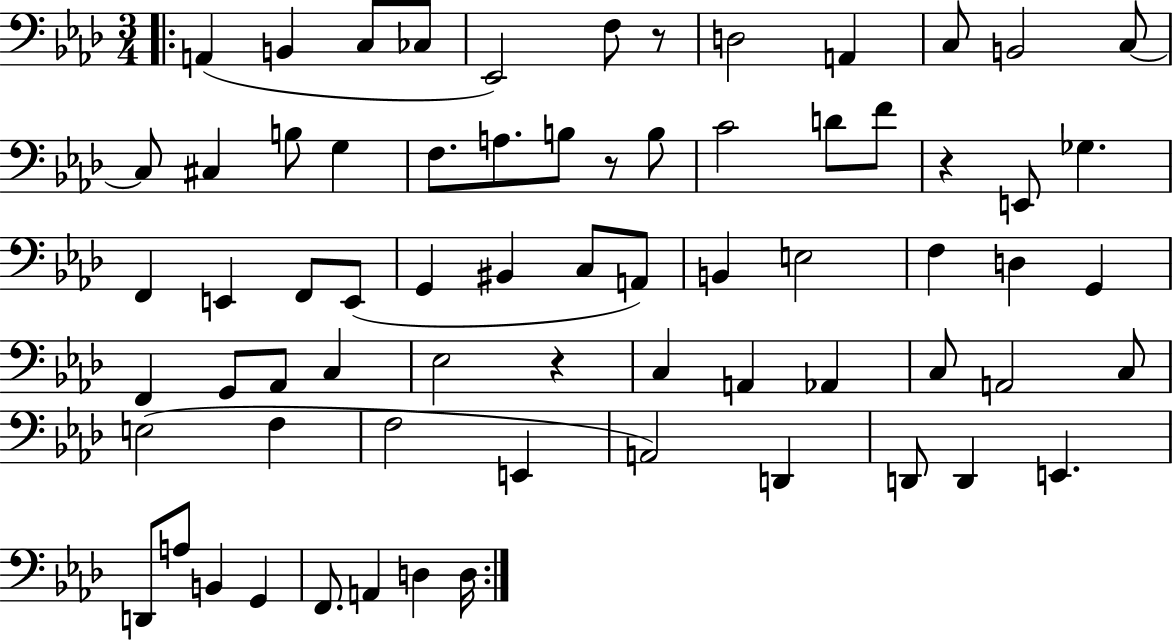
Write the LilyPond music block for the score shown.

{
  \clef bass
  \numericTimeSignature
  \time 3/4
  \key aes \major
  \repeat volta 2 { \bar ".|:" a,4( b,4 c8 ces8 | ees,2) f8 r8 | d2 a,4 | c8 b,2 c8~ | \break c8 cis4 b8 g4 | f8. a8. b8 r8 b8 | c'2 d'8 f'8 | r4 e,8 ges4. | \break f,4 e,4 f,8 e,8( | g,4 bis,4 c8 a,8) | b,4 e2 | f4 d4 g,4 | \break f,4 g,8 aes,8 c4 | ees2 r4 | c4 a,4 aes,4 | c8 a,2 c8 | \break e2( f4 | f2 e,4 | a,2) d,4 | d,8 d,4 e,4. | \break d,8 a8 b,4 g,4 | f,8. a,4 d4 d16 | }
}